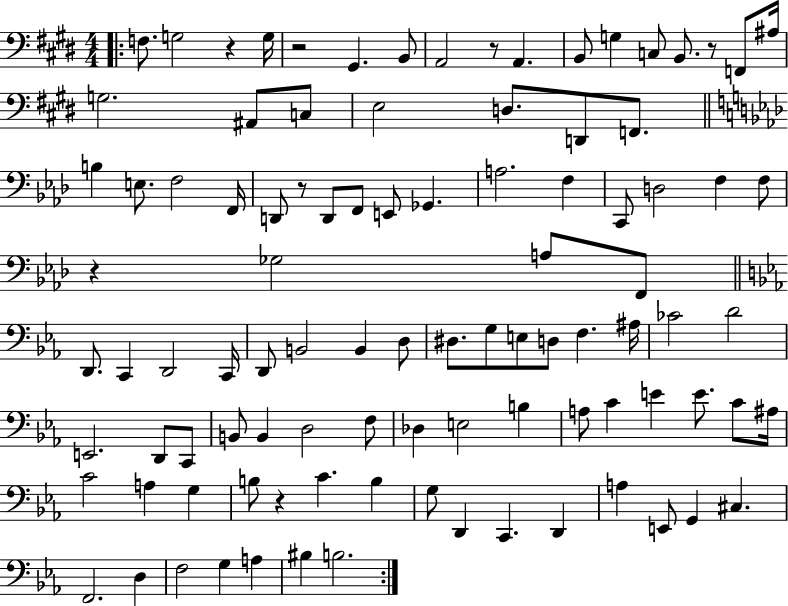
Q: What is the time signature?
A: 4/4